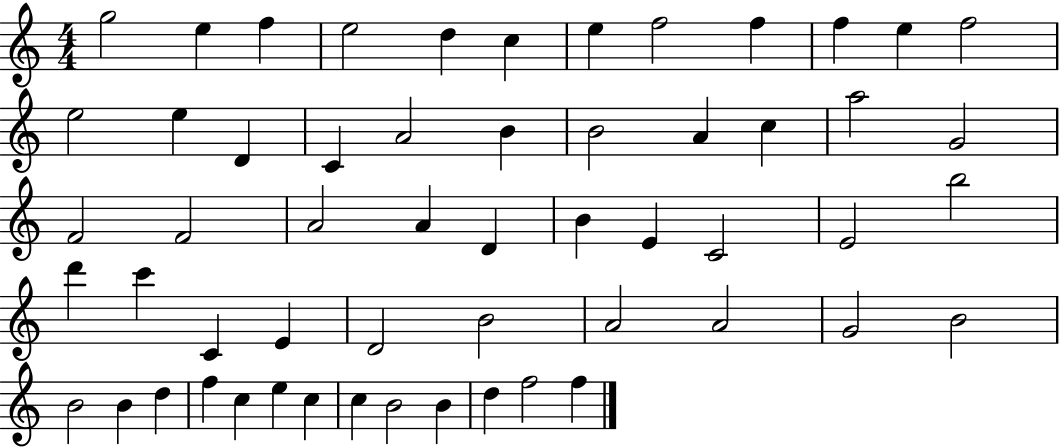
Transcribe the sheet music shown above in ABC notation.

X:1
T:
M:4/4
L:1/8
K:C
g4 e2 f2 | e4 d2 c2 | e2 f4 f2 | f2 e2 f4 |
e4 e2 D2 | C2 A4 B2 | B4 A2 c2 | a4 G4 |
F4 F4 | A4 A2 D2 | B2 E2 C4 | E4 b4 |
d'2 c'2 C2 E2 | D4 B4 | A4 A4 | G4 B4 |
B4 B2 d2 | f2 c2 e2 c2 | c2 B4 B2 | d2 f4 f2 |]